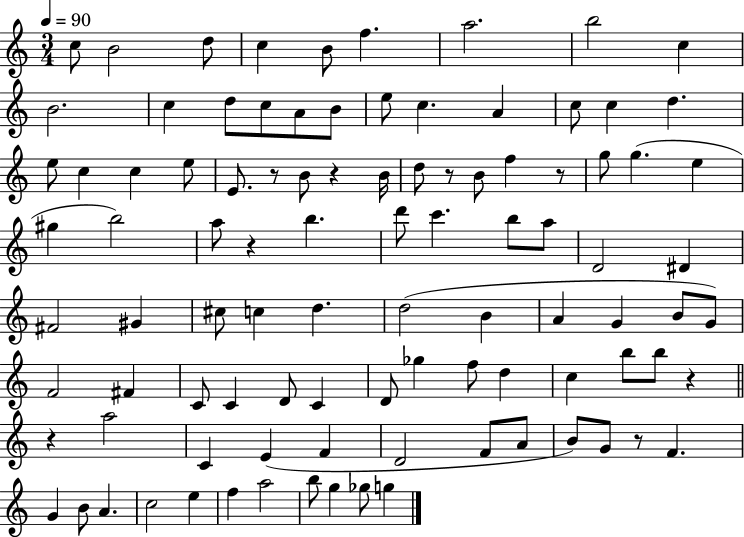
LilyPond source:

{
  \clef treble
  \numericTimeSignature
  \time 3/4
  \key c \major
  \tempo 4 = 90
  c''8 b'2 d''8 | c''4 b'8 f''4. | a''2. | b''2 c''4 | \break b'2. | c''4 d''8 c''8 a'8 b'8 | e''8 c''4. a'4 | c''8 c''4 d''4. | \break e''8 c''4 c''4 e''8 | e'8. r8 b'8 r4 b'16 | d''8 r8 b'8 f''4 r8 | g''8 g''4.( e''4 | \break gis''4 b''2) | a''8 r4 b''4. | d'''8 c'''4. b''8 a''8 | d'2 dis'4 | \break fis'2 gis'4 | cis''8 c''4 d''4. | d''2( b'4 | a'4 g'4 b'8 g'8) | \break f'2 fis'4 | c'8 c'4 d'8 c'4 | d'8 ges''4 f''8 d''4 | c''4 b''8 b''8 r4 | \break \bar "||" \break \key a \minor r4 a''2 | c'4 e'4( f'4 | d'2 f'8 a'8 | b'8) g'8 r8 f'4. | \break g'4 b'8 a'4. | c''2 e''4 | f''4 a''2 | b''8 g''4 ges''8 g''4 | \break \bar "|."
}